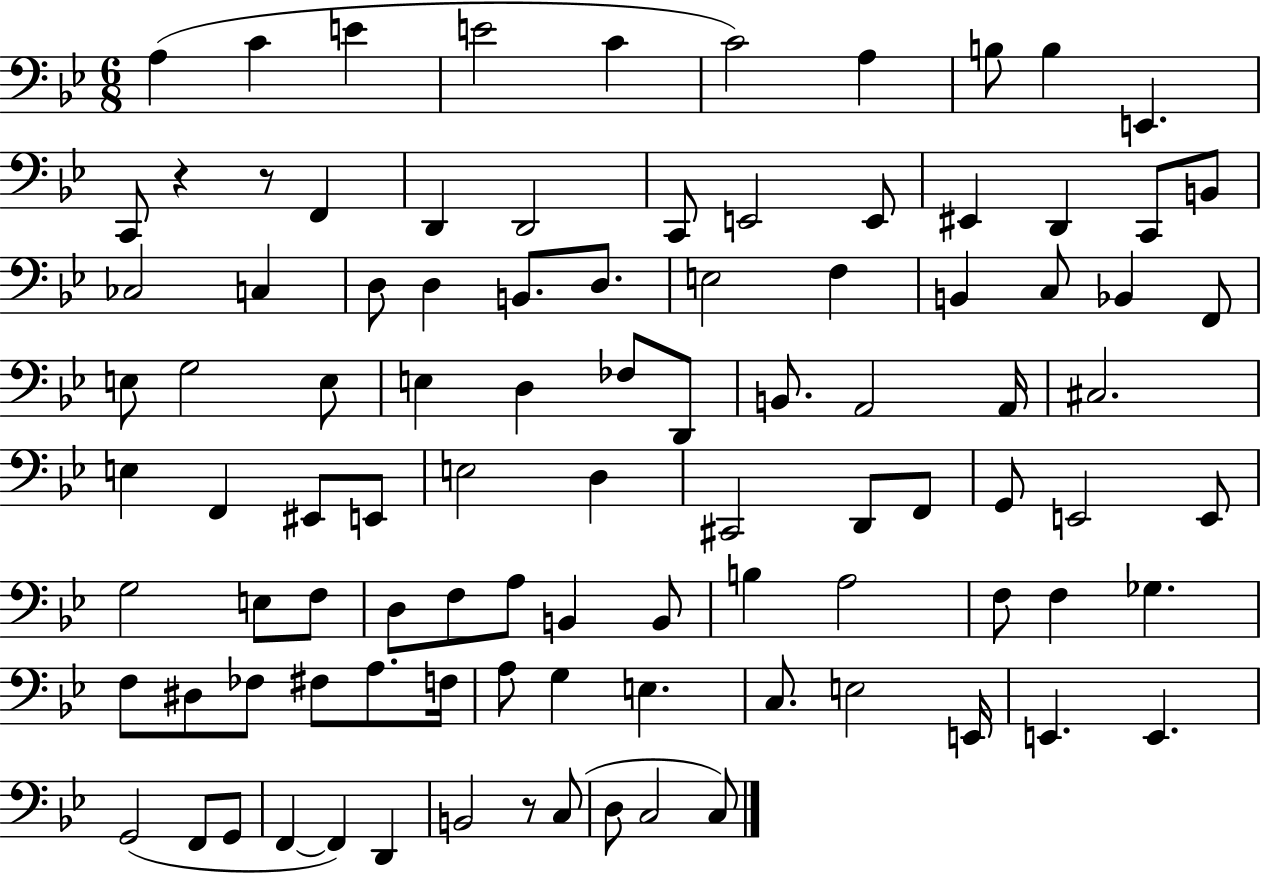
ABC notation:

X:1
T:
M:6/8
L:1/8
K:Bb clef=bass
(A,2 C2 =E2 | =E4 C2 | C4) A,2 | =B, =B,2 =E,,3 |
C,, z2 z F,,2 | D,,2 D,,4 | C,, =E,,4 =E,, | ^E,,2 D,,2 C,, =B,, |
_C,4 =C,2 | D, D,2 =B,,3/2 D,3/2 | =E,4 F,2 | =B,,2 C, _B,,2 F,, |
=E, G,4 =E, | =E,2 D,2 _F, D,, | =B,,3/2 A,,4 A,,/2 | ^C,6 |
=E,2 F,,2 ^E,, =E,, | =E,4 D,2 | ^C,,4 D,, F,, | G,, =E,,4 =E,, |
G,4 =E, F, | D, F, A, =B,,2 =B,, | =B,2 A,4 | F, F,2 _G,3 |
F, ^D, _F, ^F, A,3/2 =F,/2 | A, G,2 =E,3 | C,3/2 =E,4 =E,,/2 | =E,,3 =E,,3 |
(G,,4 F,, G,, | F,,2- F,,2) D,,2 | =B,,4 z (C, | D, C,4 C,) |]